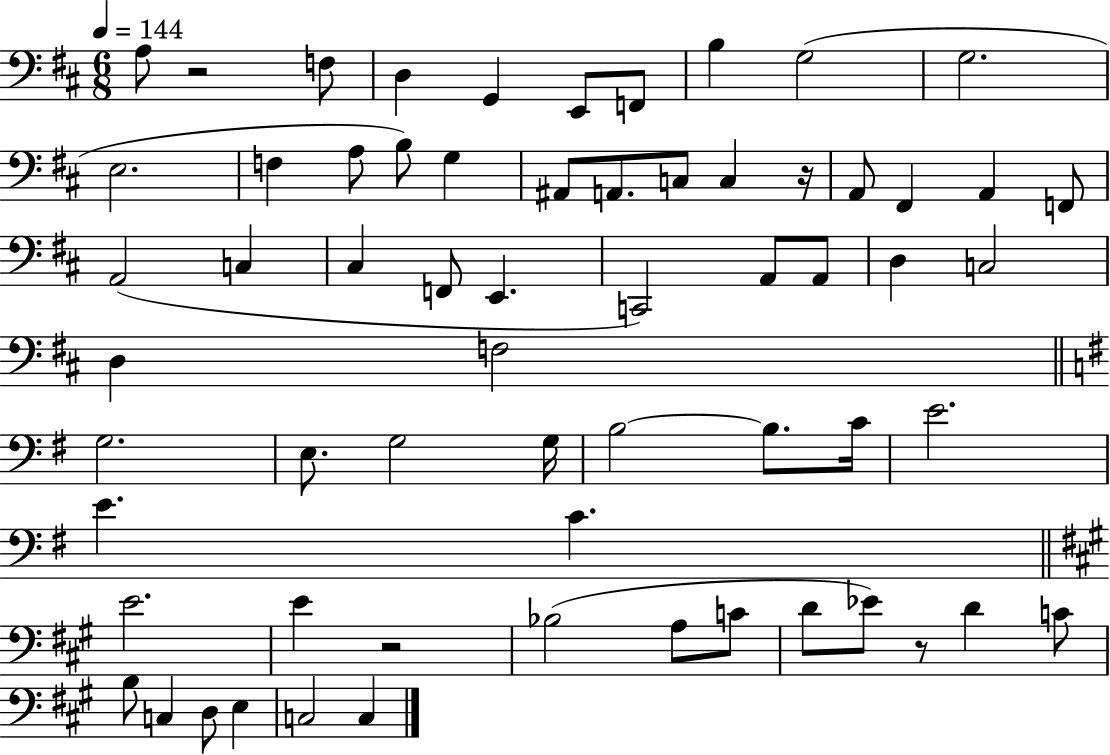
A3/e R/h F3/e D3/q G2/q E2/e F2/e B3/q G3/h G3/h. E3/h. F3/q A3/e B3/e G3/q A#2/e A2/e. C3/e C3/q R/s A2/e F#2/q A2/q F2/e A2/h C3/q C#3/q F2/e E2/q. C2/h A2/e A2/e D3/q C3/h D3/q F3/h G3/h. E3/e. G3/h G3/s B3/h B3/e. C4/s E4/h. E4/q. C4/q. E4/h. E4/q R/h Bb3/h A3/e C4/e D4/e Eb4/e R/e D4/q C4/e B3/e C3/q D3/e E3/q C3/h C3/q